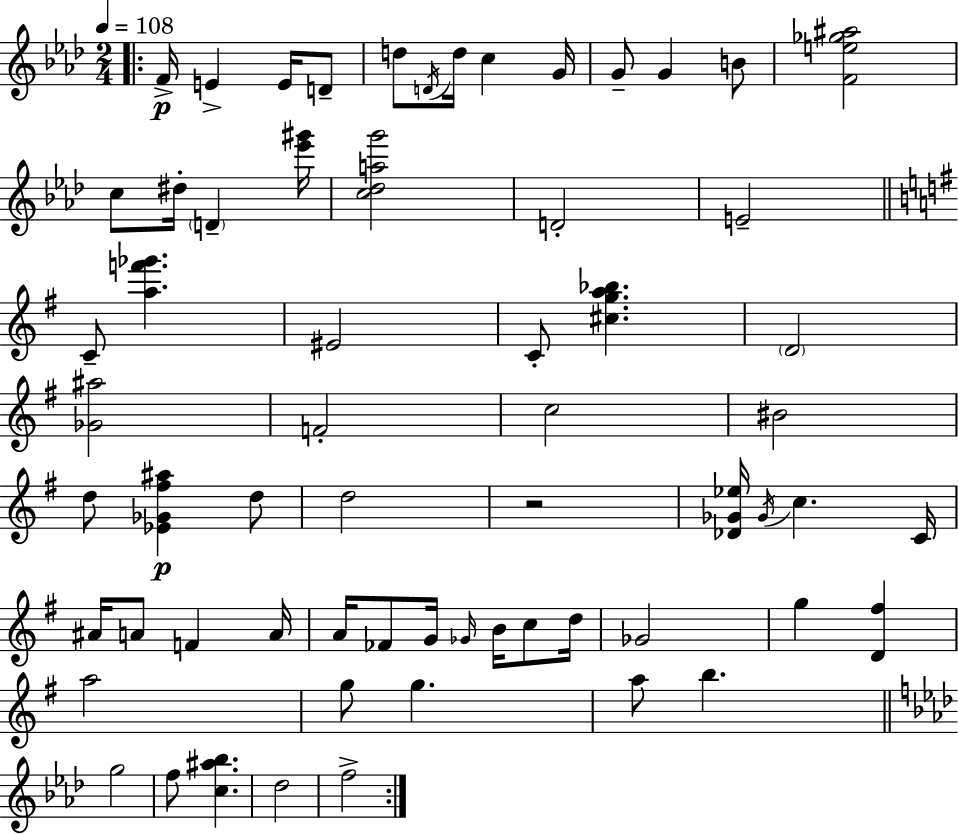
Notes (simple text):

F4/s E4/q E4/s D4/e D5/e {D4/s} D5/s C5/q G4/s G4/e G4/q B4/e [F4,E5,Gb5,A#5]/h C5/e D#5/s D4/q [Eb6,G#6]/s [C5,Db5,A5,G6]/h D4/h E4/h C4/e [A5,F6,Gb6]/q. E#4/h C4/e [C#5,G5,A5,Bb5]/q. D4/h [Gb4,A#5]/h F4/h C5/h B#4/h D5/e [Eb4,Gb4,F#5,A#5]/q D5/e D5/h R/h [Db4,Gb4,Eb5]/s {Gb4/s} C5/q. C4/s A#4/s A4/e F4/q A4/s A4/s Fb4/e G4/s {Gb4/s} B4/s C5/e D5/s Gb4/h G5/q [D4,F#5]/q A5/h G5/e G5/q. A5/e B5/q. G5/h F5/e [C5,A#5,Bb5]/q. Db5/h F5/h